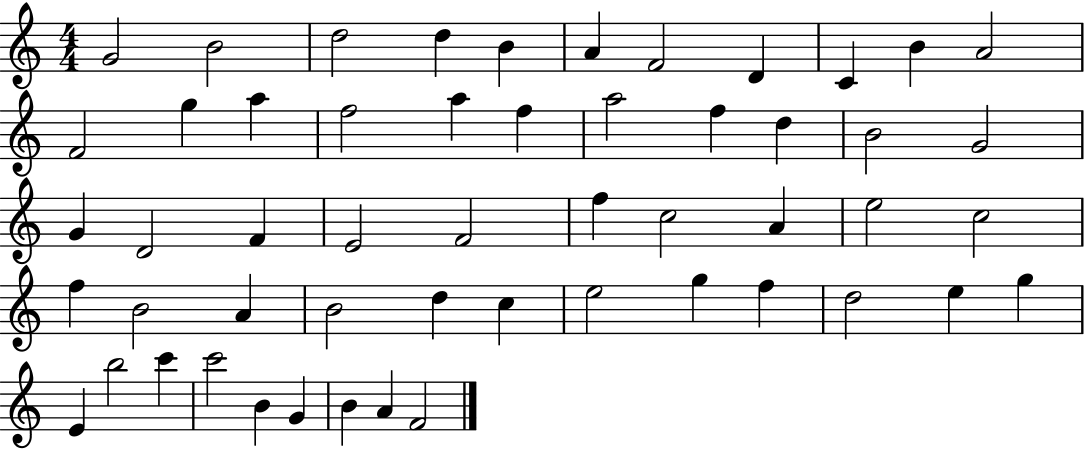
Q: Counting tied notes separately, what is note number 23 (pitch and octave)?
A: G4